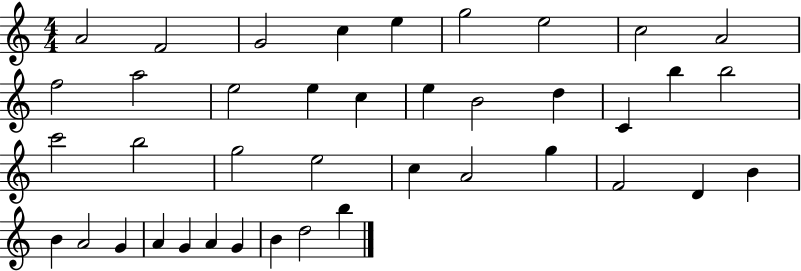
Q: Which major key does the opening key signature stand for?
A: C major